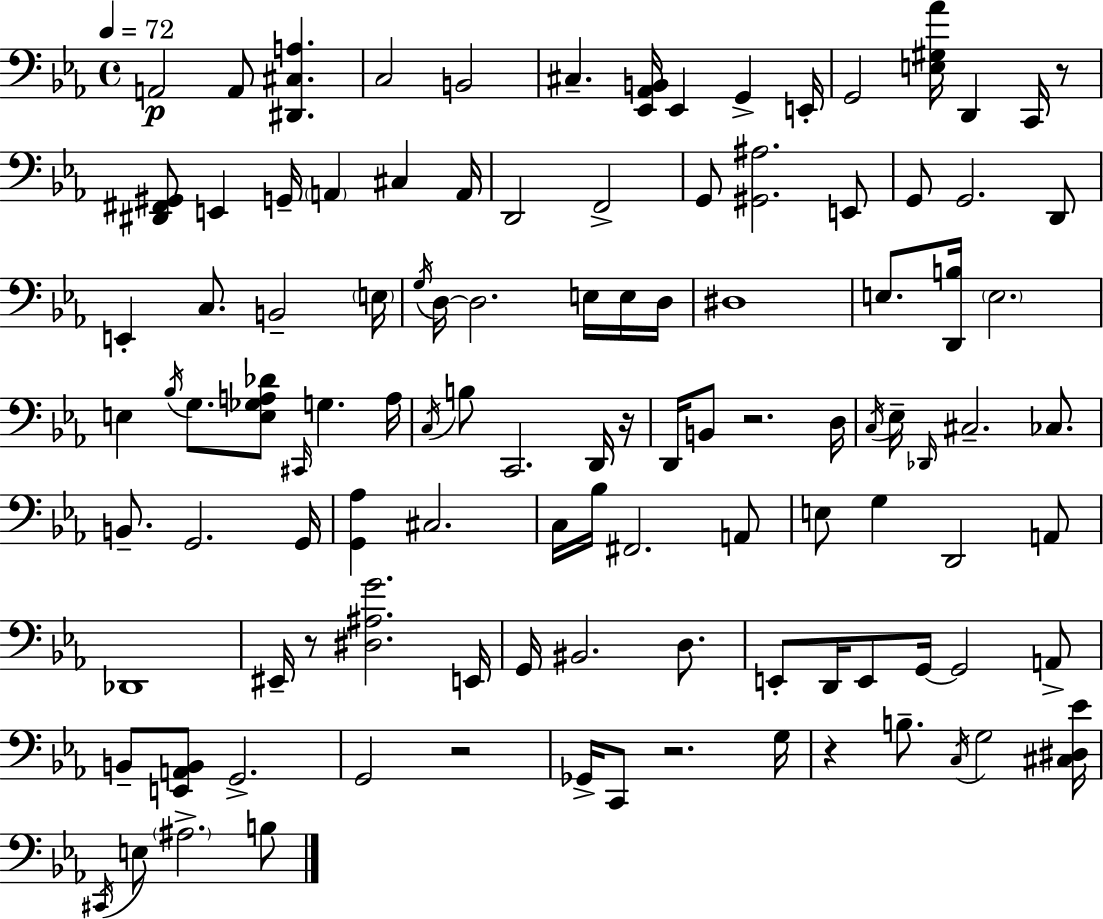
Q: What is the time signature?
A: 4/4